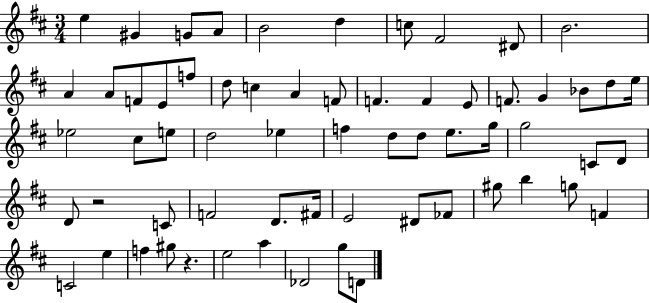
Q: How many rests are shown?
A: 2